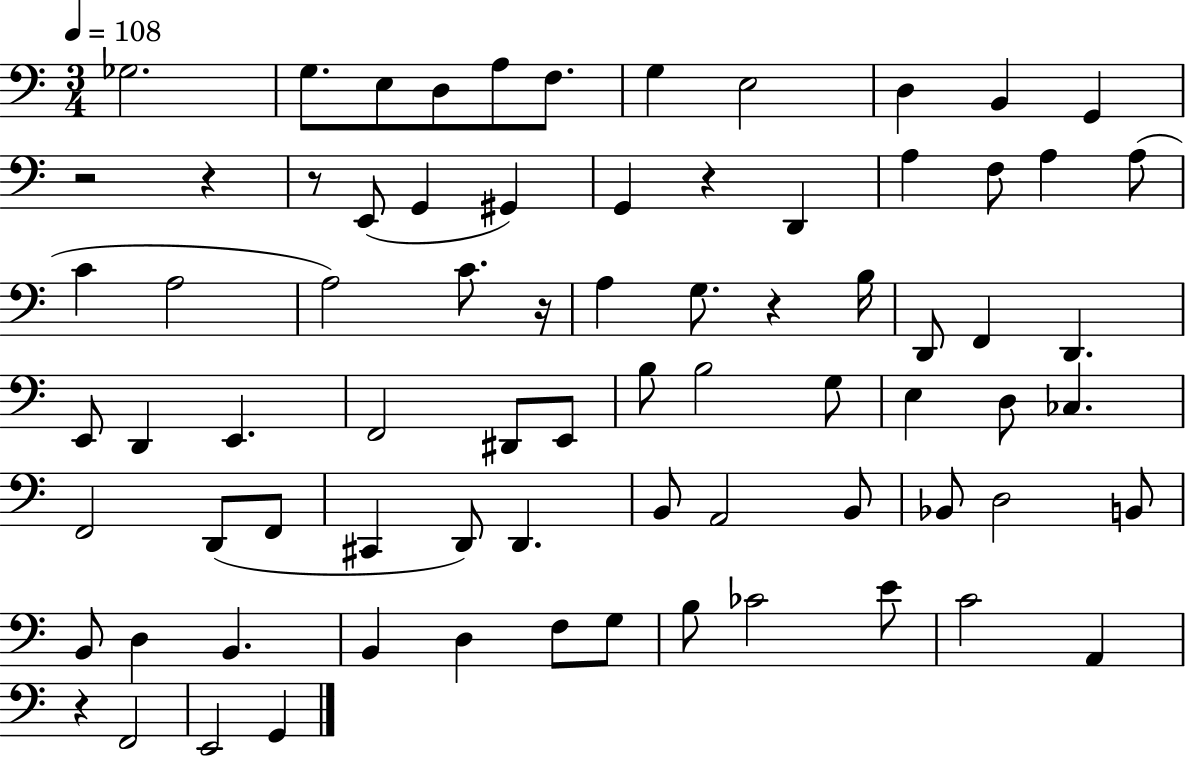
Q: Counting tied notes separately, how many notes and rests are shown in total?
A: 76